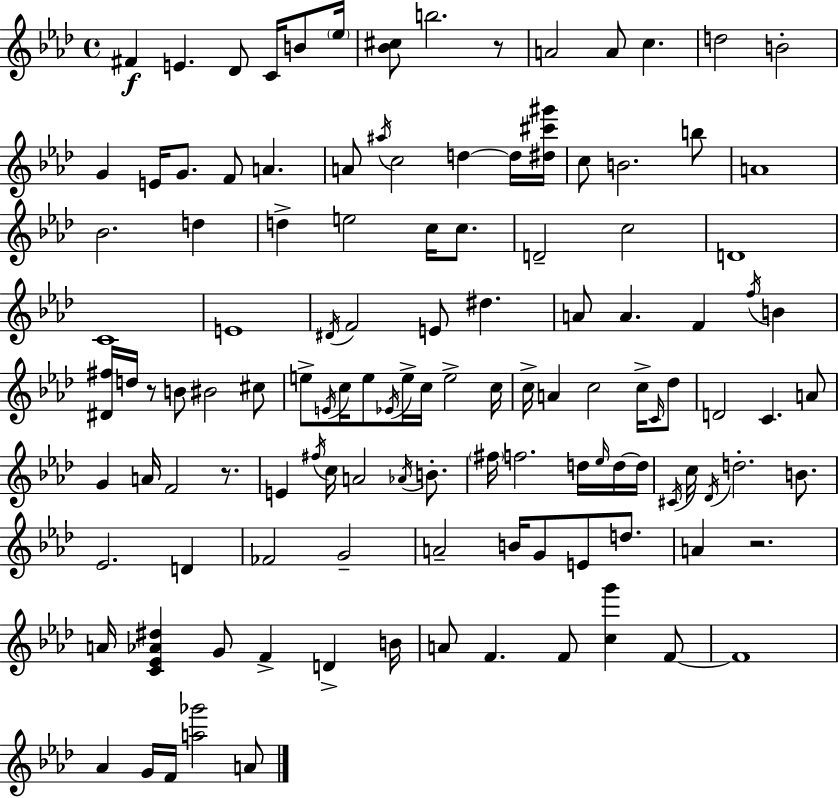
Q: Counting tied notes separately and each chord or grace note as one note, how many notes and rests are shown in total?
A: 122